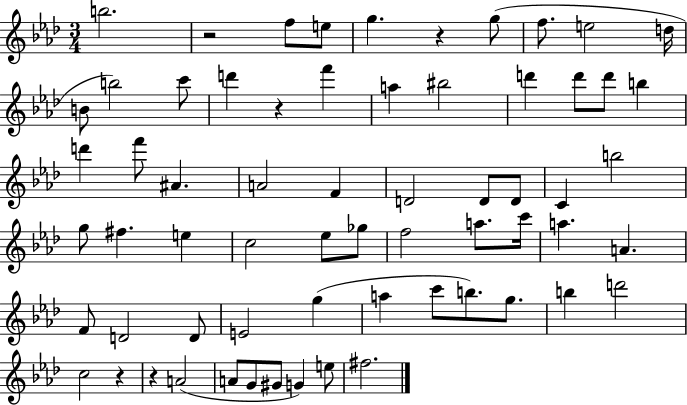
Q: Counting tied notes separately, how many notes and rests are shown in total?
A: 64